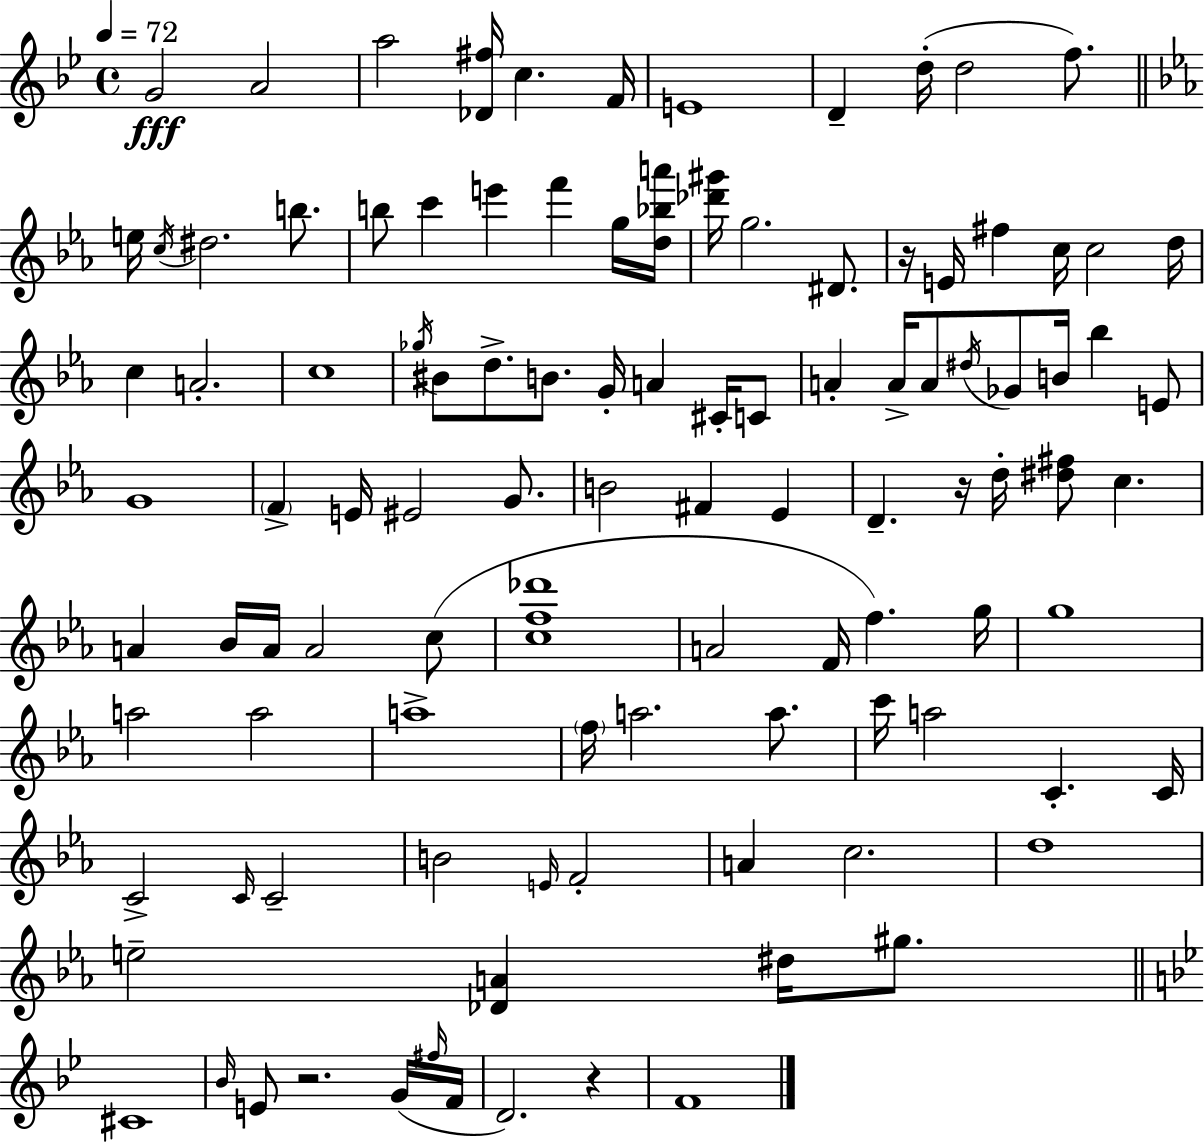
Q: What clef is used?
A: treble